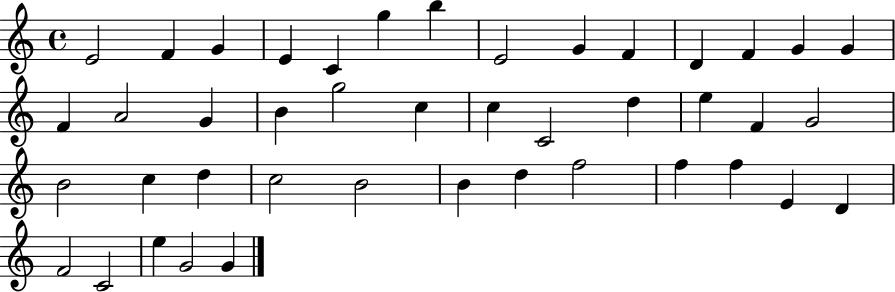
{
  \clef treble
  \time 4/4
  \defaultTimeSignature
  \key c \major
  e'2 f'4 g'4 | e'4 c'4 g''4 b''4 | e'2 g'4 f'4 | d'4 f'4 g'4 g'4 | \break f'4 a'2 g'4 | b'4 g''2 c''4 | c''4 c'2 d''4 | e''4 f'4 g'2 | \break b'2 c''4 d''4 | c''2 b'2 | b'4 d''4 f''2 | f''4 f''4 e'4 d'4 | \break f'2 c'2 | e''4 g'2 g'4 | \bar "|."
}